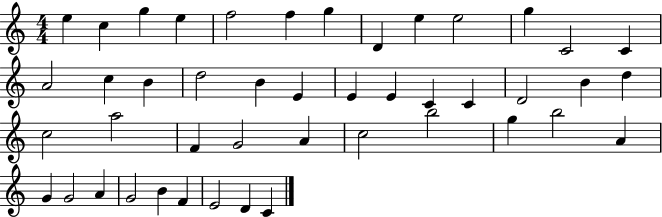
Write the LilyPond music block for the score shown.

{
  \clef treble
  \numericTimeSignature
  \time 4/4
  \key c \major
  e''4 c''4 g''4 e''4 | f''2 f''4 g''4 | d'4 e''4 e''2 | g''4 c'2 c'4 | \break a'2 c''4 b'4 | d''2 b'4 e'4 | e'4 e'4 c'4 c'4 | d'2 b'4 d''4 | \break c''2 a''2 | f'4 g'2 a'4 | c''2 b''2 | g''4 b''2 a'4 | \break g'4 g'2 a'4 | g'2 b'4 f'4 | e'2 d'4 c'4 | \bar "|."
}